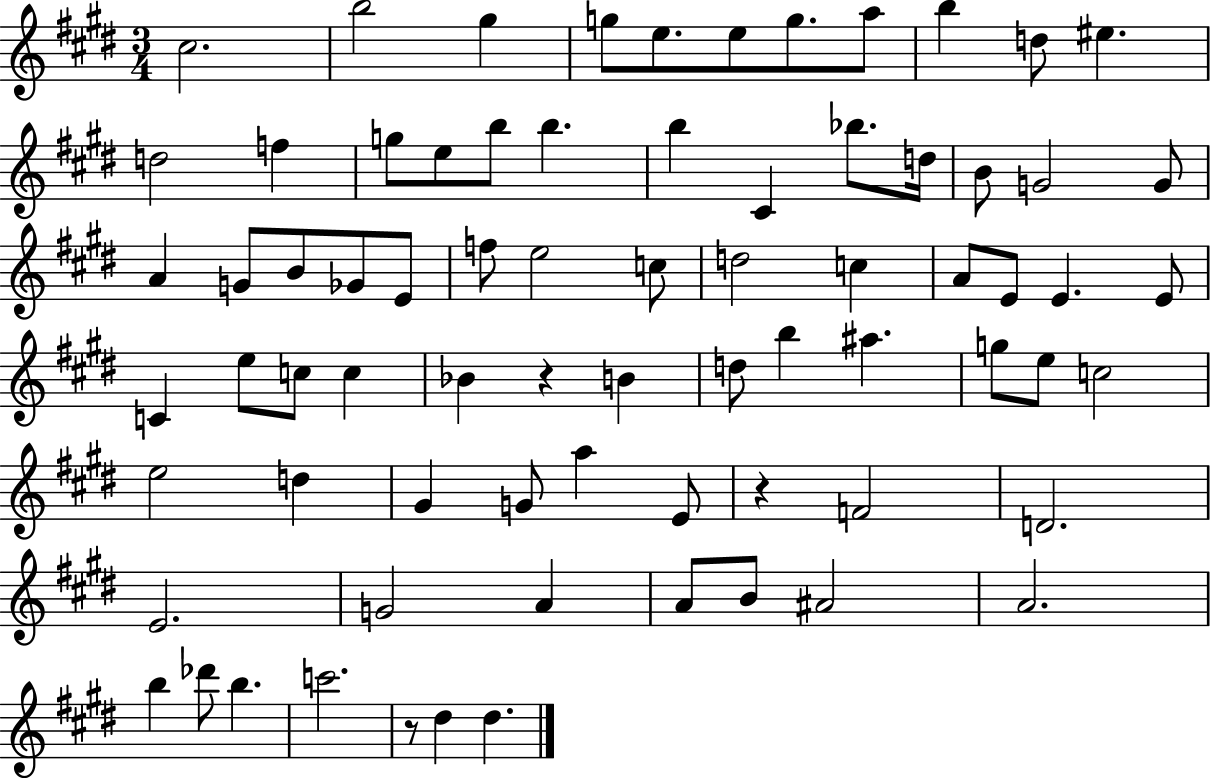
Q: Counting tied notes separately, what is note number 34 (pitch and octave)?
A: C5